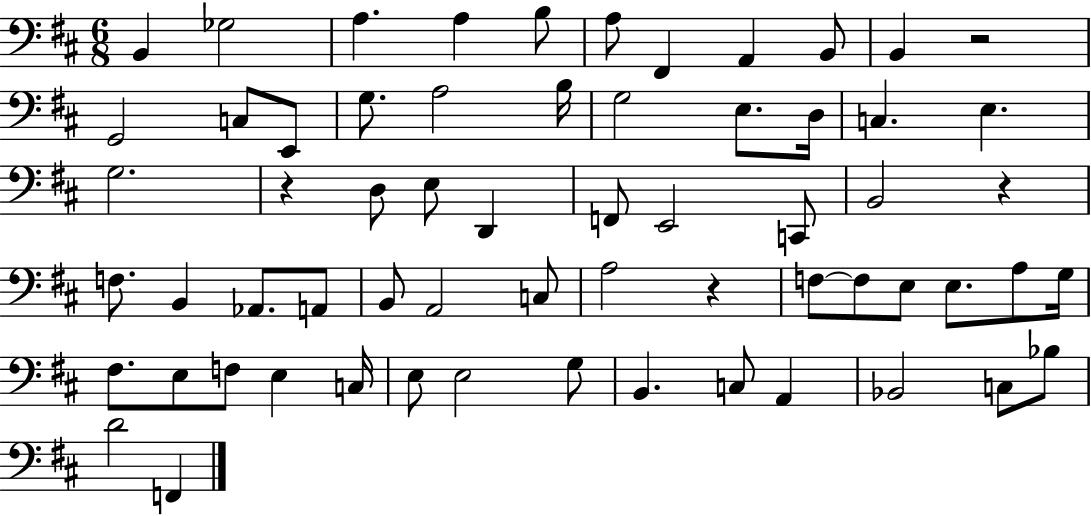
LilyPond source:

{
  \clef bass
  \numericTimeSignature
  \time 6/8
  \key d \major
  b,4 ges2 | a4. a4 b8 | a8 fis,4 a,4 b,8 | b,4 r2 | \break g,2 c8 e,8 | g8. a2 b16 | g2 e8. d16 | c4. e4. | \break g2. | r4 d8 e8 d,4 | f,8 e,2 c,8 | b,2 r4 | \break f8. b,4 aes,8. a,8 | b,8 a,2 c8 | a2 r4 | f8~ f8 e8 e8. a8 g16 | \break fis8. e8 f8 e4 c16 | e8 e2 g8 | b,4. c8 a,4 | bes,2 c8 bes8 | \break d'2 f,4 | \bar "|."
}